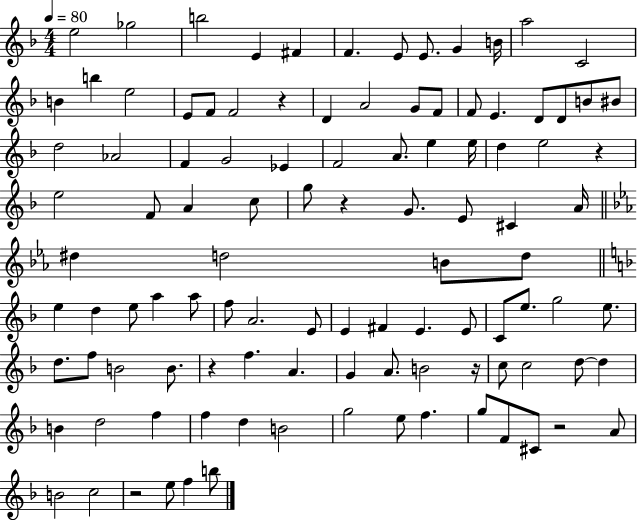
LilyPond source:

{
  \clef treble
  \numericTimeSignature
  \time 4/4
  \key f \major
  \tempo 4 = 80
  e''2 ges''2 | b''2 e'4 fis'4 | f'4. e'8 e'8. g'4 b'16 | a''2 c'2 | \break b'4 b''4 e''2 | e'8 f'8 f'2 r4 | d'4 a'2 g'8 f'8 | f'8 e'4. d'8 d'8 b'8 bis'8 | \break d''2 aes'2 | f'4 g'2 ees'4 | f'2 a'8. e''4 e''16 | d''4 e''2 r4 | \break e''2 f'8 a'4 c''8 | g''8 r4 g'8. e'8 cis'4 a'16 | \bar "||" \break \key c \minor dis''4 d''2 b'8 d''8 | \bar "||" \break \key d \minor e''4 d''4 e''8 a''4 a''8 | f''8 a'2. e'8 | e'4 fis'4 e'4. e'8 | c'8 e''8. g''2 e''8. | \break d''8. f''8 b'2 b'8. | r4 f''4. a'4. | g'4 a'8. b'2 r16 | c''8 c''2 d''8~ d''4 | \break b'4 d''2 f''4 | f''4 d''4 b'2 | g''2 e''8 f''4. | g''8 f'8 cis'8 r2 a'8 | \break b'2 c''2 | r2 e''8 f''4 b''8 | \bar "|."
}